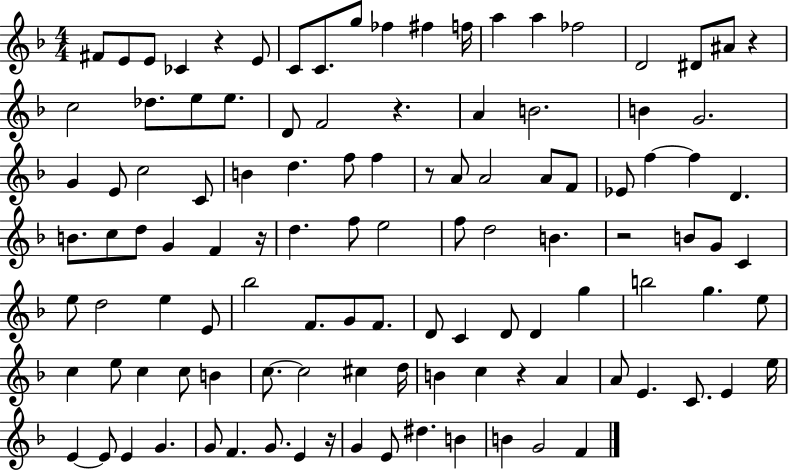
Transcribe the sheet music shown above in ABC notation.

X:1
T:
M:4/4
L:1/8
K:F
^F E E _C2 z2 E | C C3/2 g _f2 ^f2 =f/2 | a2 a2 _f4 | D4 ^D ^A z2 |
c4 _d3/2 e e3/2 | D F4 z3 | A2 =B6 | =B2 G6 |
G2 E c4 C | =B2 d3 f f2 | z A A4 A F | _E f2- f2 D3 |
=B3/2 c d G2 F2 z/2 | d3 f e4 | f d4 =B3 | z4 =B G C2 |
e d4 e2 E | b4 F3/2 G F3/2 | D C2 D D2 g2 | =b4 g3 e |
c2 e c2 c =B2 | c3/2- c4 ^c2 d/2 | =B2 c2 z2 A2 | A E3 C3/2 E2 e/2 |
E2- E E2 G3 | G F3 G3/2 E2 z/2 | G2 E ^d3 =B2 | =B2 G4 F2 |]